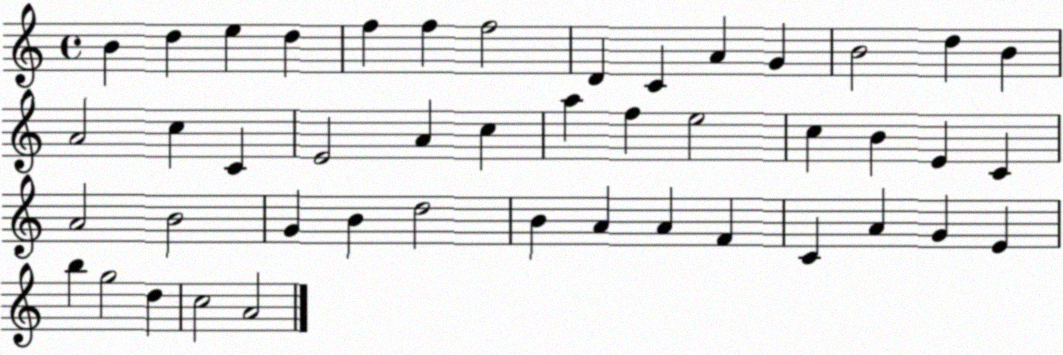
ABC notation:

X:1
T:
M:C
L:1/8
K:C
B2 d2 e2 d2 | f2 f2 f4 | D2 C2 A2 G2 | B4 d2 B2 |
A4 c2 C2 | E4 A2 c2 | a2 f2 e4 | c2 B2 E2 C2 |
A4 B4 | G2 B2 d4 | B2 A2 A2 F2 | C2 A2 G2 E2 |
b2 g4 d2 | c4 A4 |]